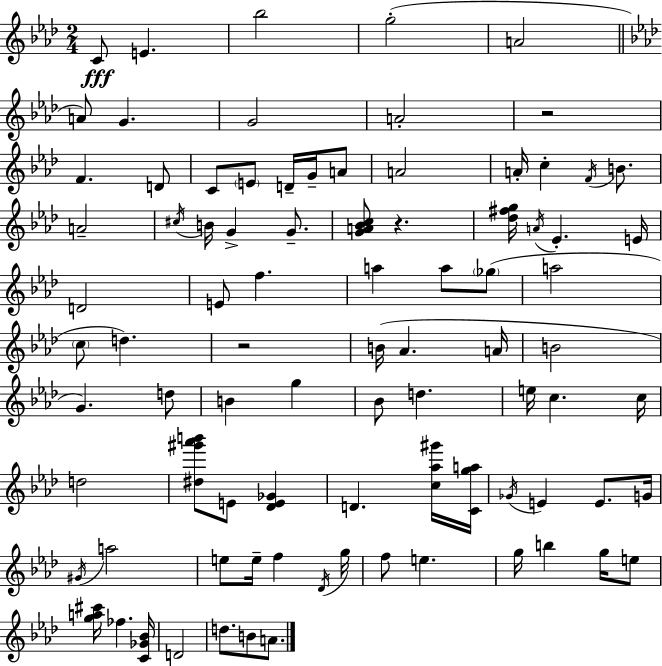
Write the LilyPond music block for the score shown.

{
  \clef treble
  \numericTimeSignature
  \time 2/4
  \key f \minor
  c'8\fff e'4. | bes''2 | g''2-.( | a'2 | \break \bar "||" \break \key aes \major a'8) g'4. | g'2 | a'2-. | r2 | \break f'4. d'8 | c'8 \parenthesize e'8 d'16-- g'16-- a'8 | a'2 | a'16-. c''4-. \acciaccatura { f'16 } b'8. | \break a'2-- | \acciaccatura { cis''16 } b'16 g'4-> g'8.-- | <g' a' bes' c''>8 r4. | <des'' fis'' g''>16 \acciaccatura { a'16 } ees'4.-. e'16 | \break d'2 | e'8 f''4. | a''4 a''8 \parenthesize ges''8( | a''2 | \break \parenthesize c''8 d''4.) | r2 | b'16( aes'4. a'16 | b'2 | \break g'4.) d''8 | b'4 g''4 | bes'8 d''4. | e''16 c''4. c''16 | \break d''2 | <dis'' gis''' aes''' b'''>8 e'8 <des' e' ges'>4 | d'4. <c'' aes'' gis'''>16 <c' g'' a''>16 | \acciaccatura { ges'16 } e'4 e'8. g'16 | \break \acciaccatura { gis'16 } a''2 | e''8 e''16-- f''4 \acciaccatura { des'16 } g''16 | f''8 e''4. | g''16 b''4 g''16 e''8 | \break <g'' a'' cis'''>16 fes''4. <c' ges' bes'>16 | d'2 | d''8. b'8 a'8. | \bar "|."
}